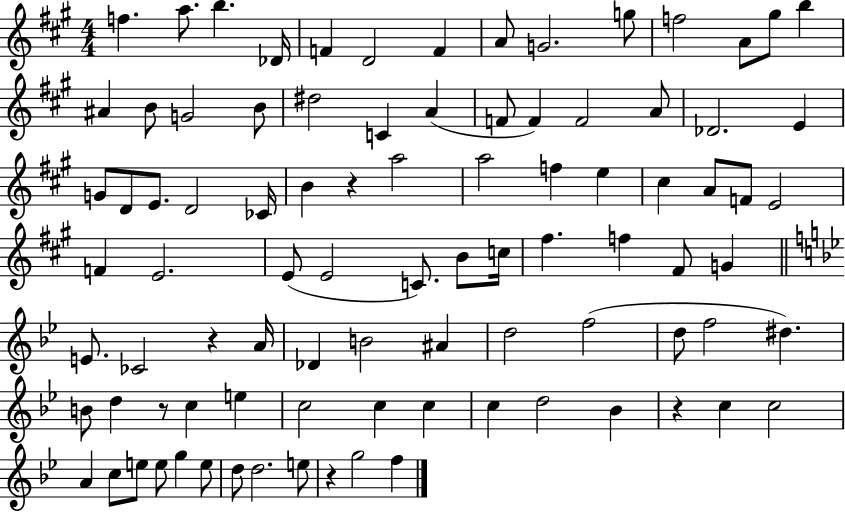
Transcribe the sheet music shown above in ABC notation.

X:1
T:
M:4/4
L:1/8
K:A
=f3 a3/2 b3 _D/2 | =F2 D4 =F2 | A =G6 =g | =f4 A g b2 |
^A2 B =G4 B | ^d4 =C2 (A2 | =F =F2) =F4 A | _D6 E2 |
=G D E3/2 D4 _C/2 | B2 z2 a4 | a4 =f2 e2 | c2 A =F E4 |
=F2 E6 | (E E4 =C3/2) B =c/2 | f3 =f2 ^F =G2 ||
K:Bb
=E3/2 _C4 z2 A/2 | _D2 =B4 ^A2 | d4 (f4 | d f4 ^d3) |
=B d2 z c2 =e2 | c4 c2 c2 | c2 d4 B2 | z2 c2 c4 |
A2 c =e =e g2 =e | d d6 =e | z2 g4 f2 |]